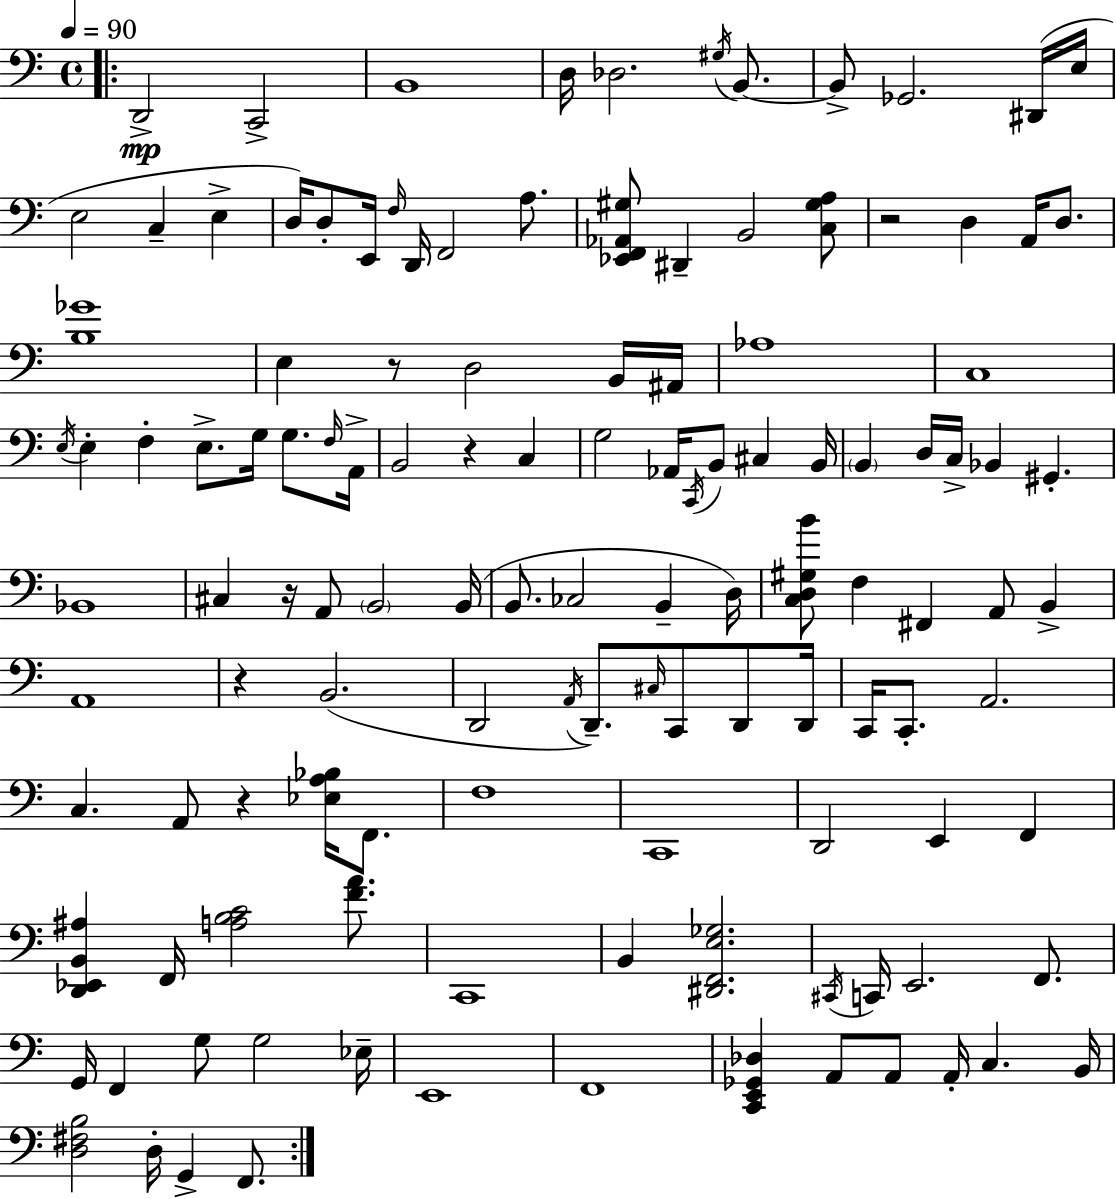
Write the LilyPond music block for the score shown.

{
  \clef bass
  \time 4/4
  \defaultTimeSignature
  \key a \minor
  \tempo 4 = 90
  \repeat volta 2 { \bar ".|:" d,2->\mp c,2-> | b,1 | d16 des2. \acciaccatura { gis16 } b,8.~ | b,8-> ges,2. dis,16( e16 | \break e2 c4-- e4-> | d16) d8-. e,16 \grace { f16 } d,16 f,2 a8. | <ees, f, aes, gis>8 dis,4-- b,2 <c gis a>8 | r2 d4 a,16 d8. | \break <b ges'>1 | e4 r8 d2 b,16 ais,16 | aes1 | c1 | \break \acciaccatura { e16 } e4-. f4-. e8.-> g16 g8. \grace { f16 } a,16-> | b,2 r4 c4 | g2 aes,16 \acciaccatura { c,16 } b,8 cis4 b,16 | \parenthesize b,4 d16 c16-> bes,4 gis,4.-. | \break bes,1 | cis4 r16 a,8 \parenthesize b,2 b,16( | b,8. ces2 b,4-- d16) | <c d gis b'>8 f4 fis,4 a,8 b,4-> | \break a,1 | r4 b,2.( | d,2 \acciaccatura { a,16 }) d,8.-- \grace { cis16 } c,8 d,8 d,16 | c,16 c,8.-. a,2. | \break c4. a,8 r4 <ees a bes>16 f,8. | f1 | c,1 | d,2 e,4 f,4 | \break <d, ees, b, ais>4 f,16 <a b c'>2 <f' a'>8. | c,1 | b,4 <dis, f, e ges>2. | \acciaccatura { cis,16 } c,16 e,2. f,8. | \break g,16 f,4 g8 g2 ees16-- | e,1 | f,1 | <c, e, ges, des>4 a,8 a,8 a,16-. c4. b,16 | \break <d fis b>2 d16-. g,4-> f,8. | }
}